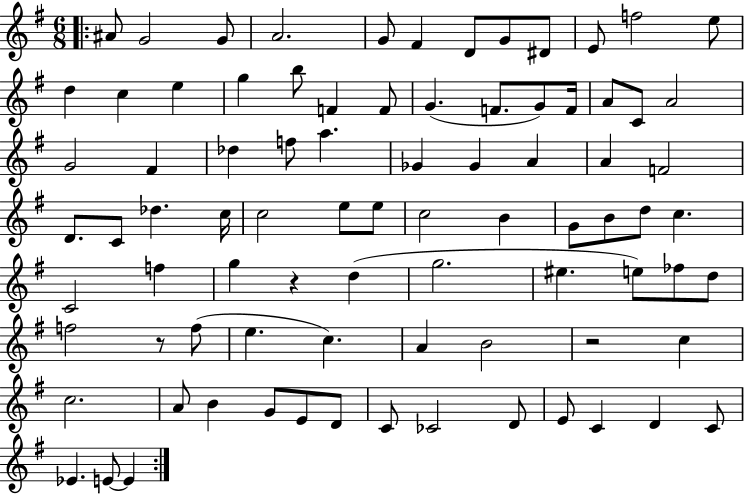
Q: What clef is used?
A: treble